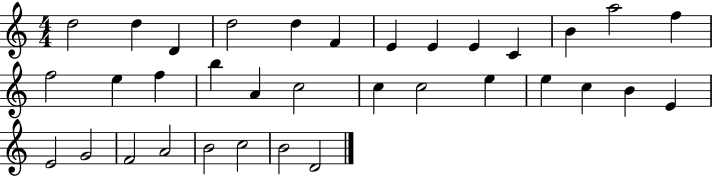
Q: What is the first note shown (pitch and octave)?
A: D5